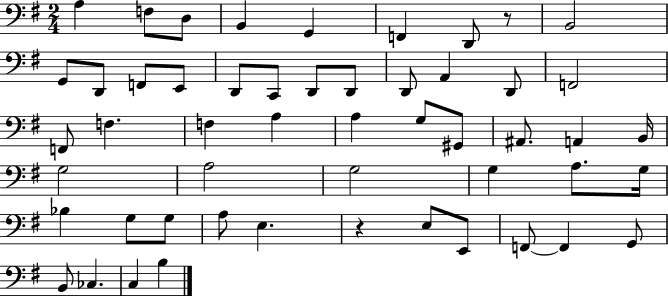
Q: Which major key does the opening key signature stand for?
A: G major